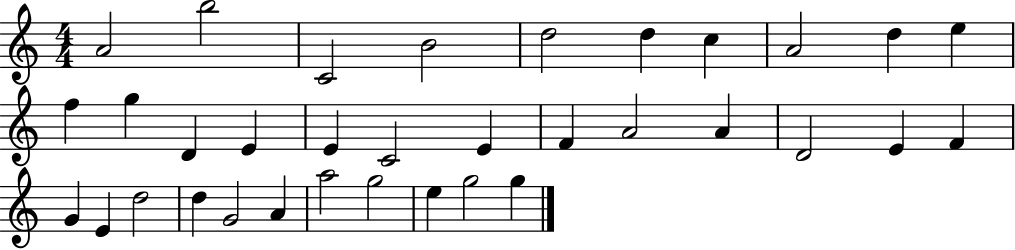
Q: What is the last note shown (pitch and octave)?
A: G5